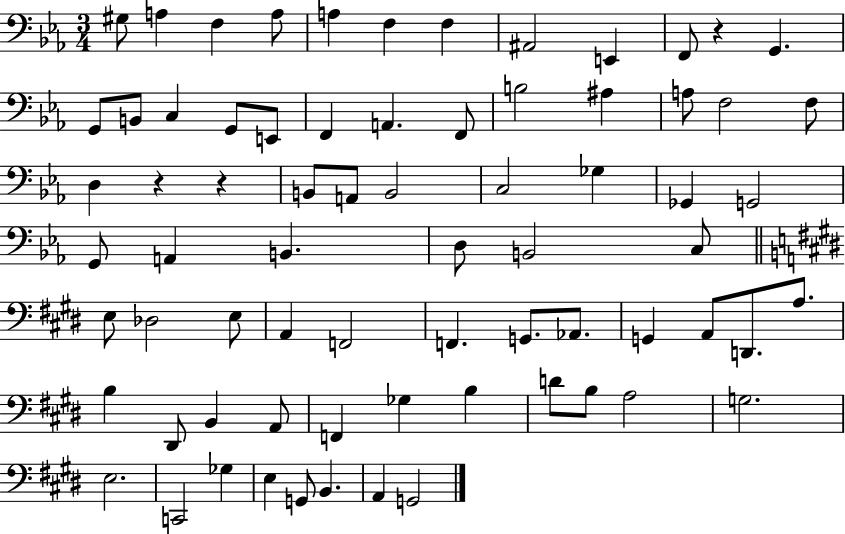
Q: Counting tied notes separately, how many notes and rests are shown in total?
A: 72